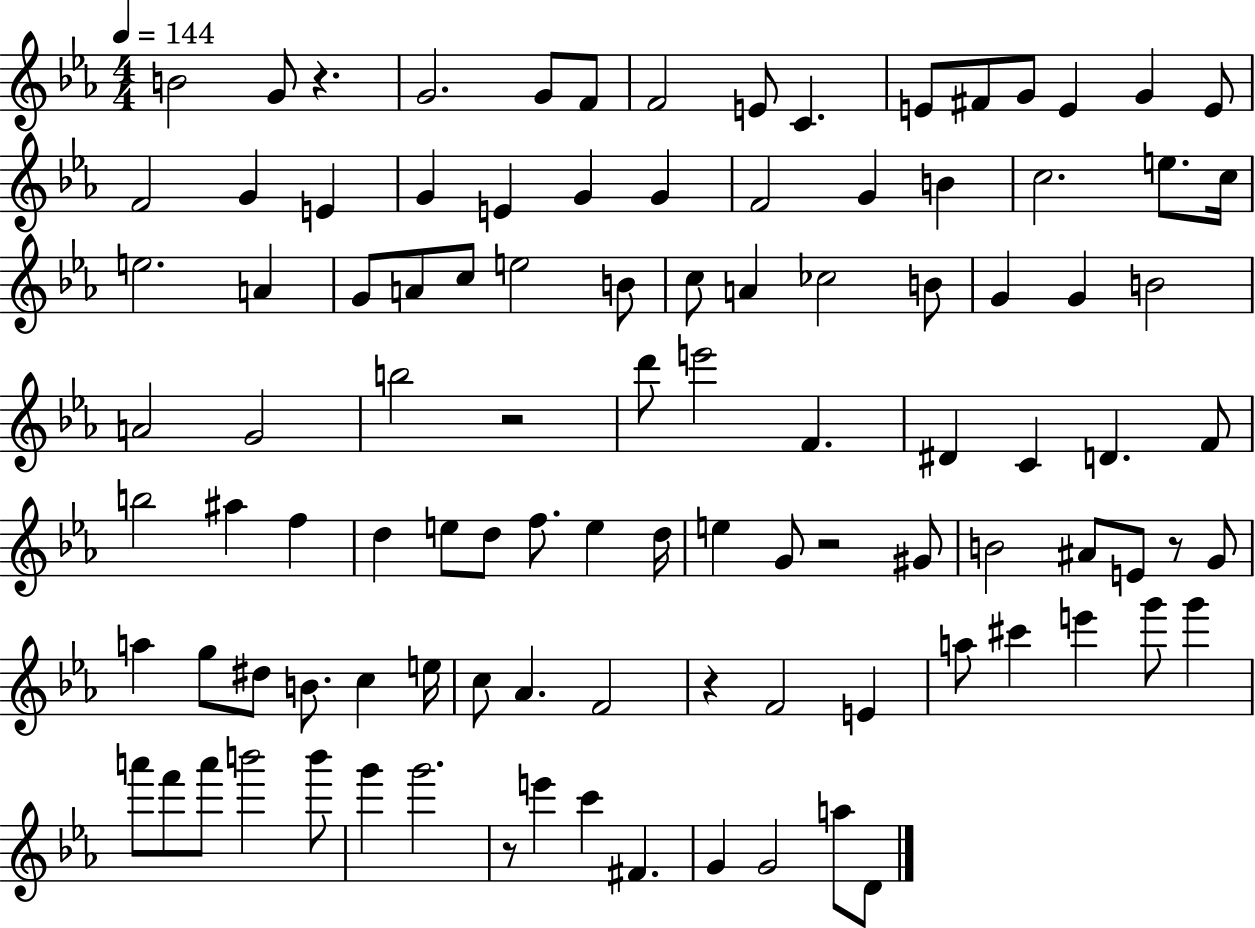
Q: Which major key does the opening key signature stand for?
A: Eb major